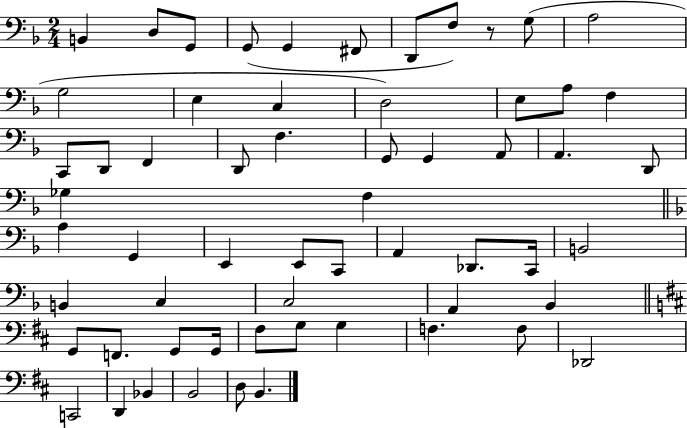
{
  \clef bass
  \numericTimeSignature
  \time 2/4
  \key f \major
  b,4 d8 g,8 | g,8( g,4 fis,8 | d,8 f8) r8 g8( | a2 | \break g2 | e4 c4 | d2) | e8 a8 f4 | \break c,8 d,8 f,4 | d,8 f4. | g,8 g,4 a,8 | a,4. d,8 | \break ges4 f4 | \bar "||" \break \key f \major a4 g,4 | e,4 e,8 c,8 | a,4 des,8. c,16 | b,2 | \break b,4 c4 | c2 | a,4 bes,4 | \bar "||" \break \key b \minor g,8 f,8. g,8 g,16 | fis8 g8 g4 | f4. f8 | des,2 | \break c,2 | d,4 bes,4 | b,2 | d8 b,4. | \break \bar "|."
}